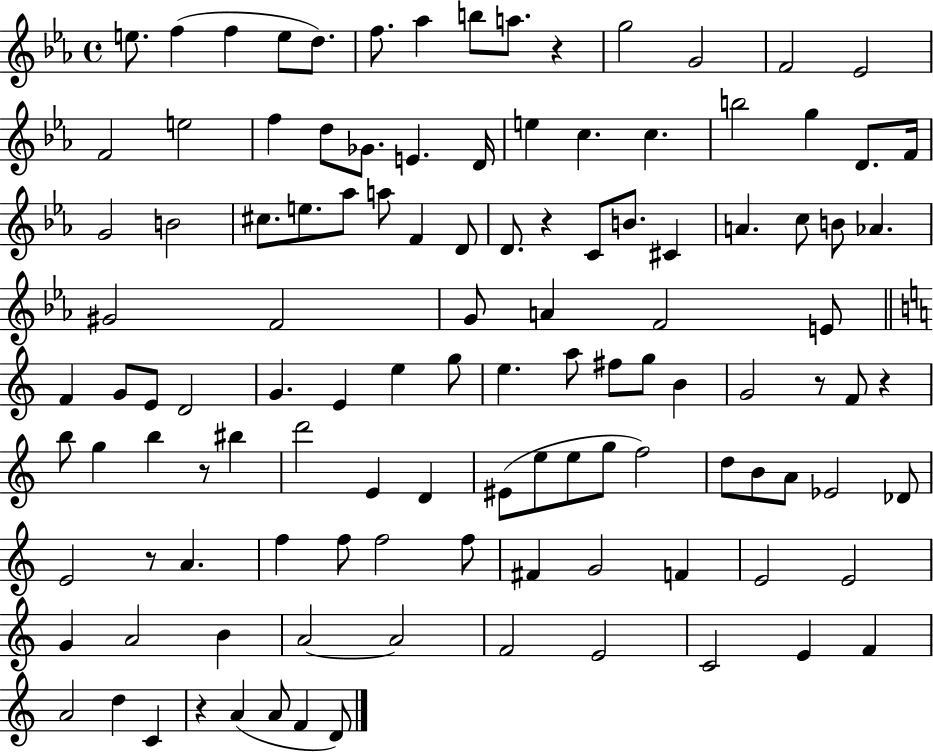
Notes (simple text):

E5/e. F5/q F5/q E5/e D5/e. F5/e. Ab5/q B5/e A5/e. R/q G5/h G4/h F4/h Eb4/h F4/h E5/h F5/q D5/e Gb4/e. E4/q. D4/s E5/q C5/q. C5/q. B5/h G5/q D4/e. F4/s G4/h B4/h C#5/e. E5/e. Ab5/e A5/e F4/q D4/e D4/e. R/q C4/e B4/e. C#4/q A4/q. C5/e B4/e Ab4/q. G#4/h F4/h G4/e A4/q F4/h E4/e F4/q G4/e E4/e D4/h G4/q. E4/q E5/q G5/e E5/q. A5/e F#5/e G5/e B4/q G4/h R/e F4/e R/q B5/e G5/q B5/q R/e B#5/q D6/h E4/q D4/q E#4/e E5/e E5/e G5/e F5/h D5/e B4/e A4/e Eb4/h Db4/e E4/h R/e A4/q. F5/q F5/e F5/h F5/e F#4/q G4/h F4/q E4/h E4/h G4/q A4/h B4/q A4/h A4/h F4/h E4/h C4/h E4/q F4/q A4/h D5/q C4/q R/q A4/q A4/e F4/q D4/e